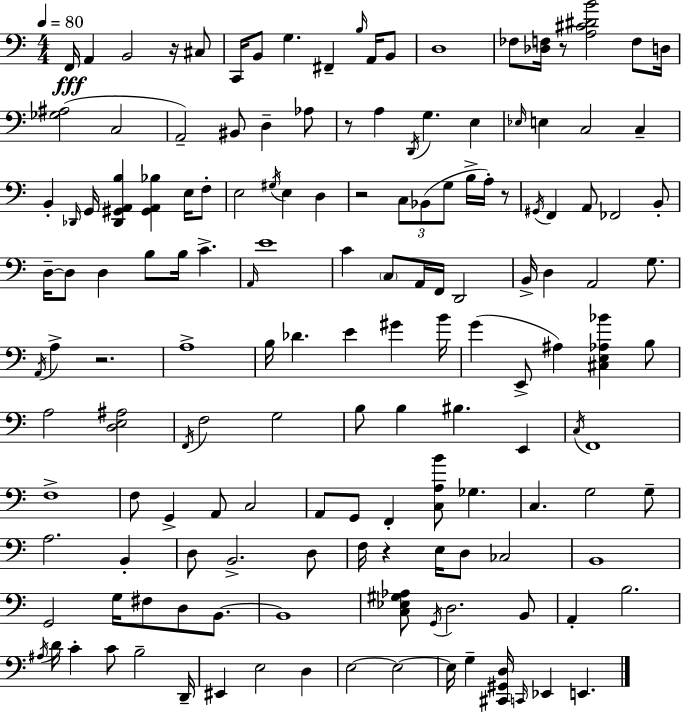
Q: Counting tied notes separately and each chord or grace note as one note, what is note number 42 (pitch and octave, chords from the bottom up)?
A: D3